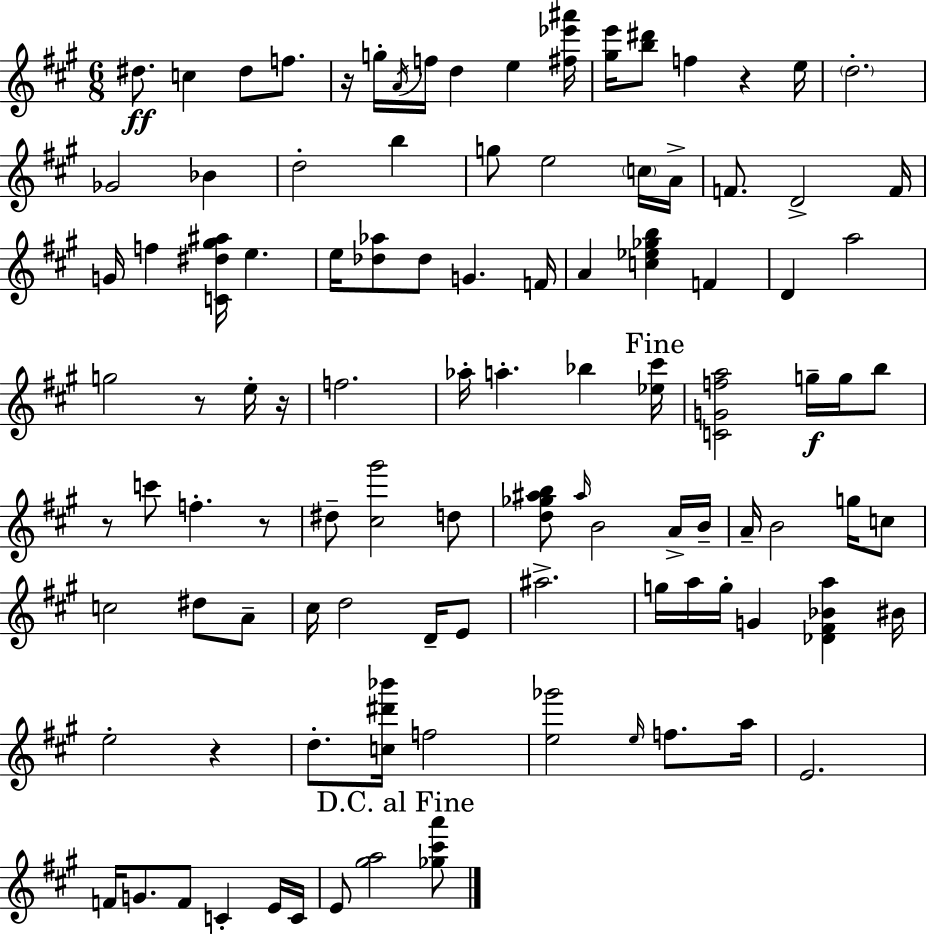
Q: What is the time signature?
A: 6/8